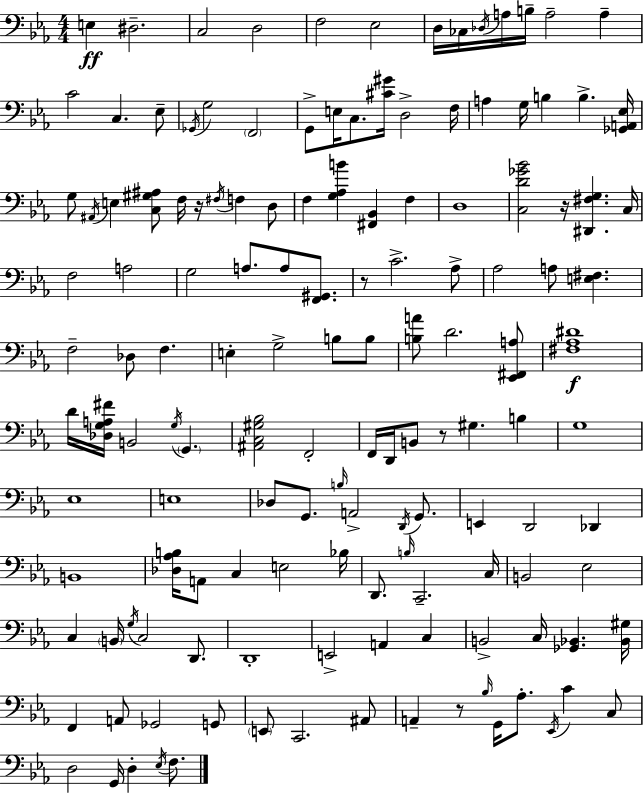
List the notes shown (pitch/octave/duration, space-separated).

E3/q D#3/h. C3/h D3/h F3/h Eb3/h D3/s Cb3/s {Db3/s} A3/s B3/s A3/h A3/q C4/h C3/q. Eb3/e {Gb2/s} G3/h F2/h G2/e E3/s C3/e. [C#4,G#4]/s D3/h F3/s A3/q G3/s B3/q B3/q. [Gb2,A2,Eb3]/s G3/e {A#2/s} E3/q [C3,G#3,A#3]/e F3/s R/s {F#3/s} F3/q D3/e F3/q [G3,Ab3,B4]/q [F#2,Bb2]/q F3/q D3/w [C3,D4,Gb4,Bb4]/h R/s [D#2,F#3,G3]/q. C3/s F3/h A3/h G3/h A3/e. A3/e [F2,G#2]/e. R/e C4/h. Ab3/e Ab3/h A3/e [E3,F#3]/q. F3/h Db3/e F3/q. E3/q G3/h B3/e B3/e [B3,A4]/e D4/h. [Eb2,F#2,A3]/e [F#3,Ab3,D#4]/w D4/s [Db3,G3,A3,F#4]/s B2/h {G3/s} G2/q. [A#2,C3,G#3,Bb3]/h F2/h F2/s D2/s B2/e R/e G#3/q. B3/q G3/w Eb3/w E3/w Db3/e G2/e. {B3/s} A2/h {D2/s} G2/e. E2/q D2/h Db2/q B2/w [Db3,Ab3,B3]/s A2/e C3/q E3/h Bb3/s D2/e. {B3/s} C2/h. C3/s B2/h Eb3/h C3/q B2/s {G3/s} C3/h D2/e. D2/w E2/h A2/q C3/q B2/h C3/s [Gb2,Bb2]/q. [Bb2,G#3]/s F2/q A2/e Gb2/h G2/e E2/e C2/h. A#2/e A2/q R/e {Bb3/s} G2/s Ab3/e. {Eb2/s} C4/q C3/e D3/h G2/s D3/q {Eb3/s} F3/e.